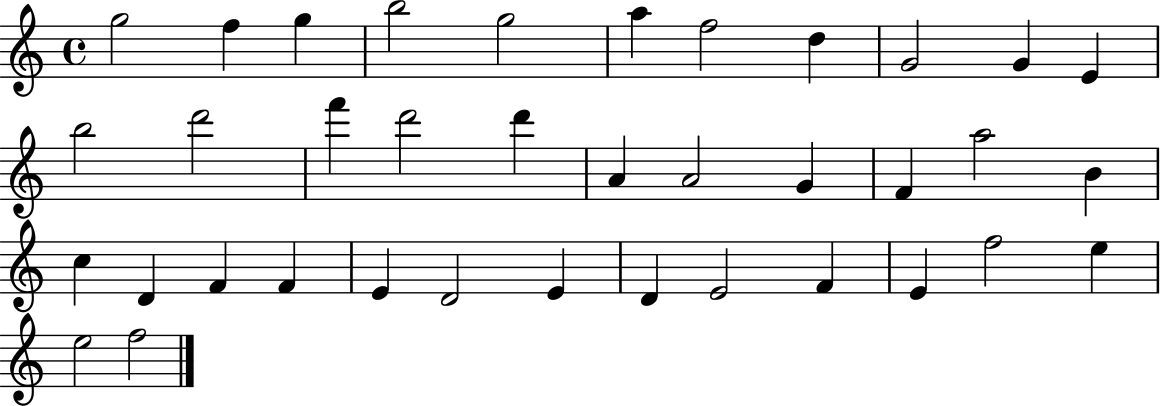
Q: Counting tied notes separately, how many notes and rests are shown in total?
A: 37